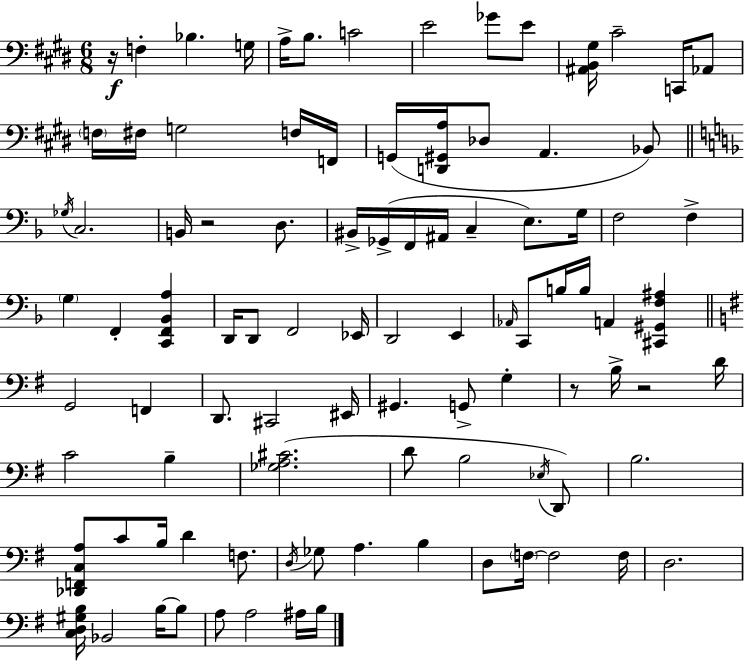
{
  \clef bass
  \numericTimeSignature
  \time 6/8
  \key e \major
  r16\f f4-. bes4. g16 | a16-> b8. c'2 | e'2 ges'8 e'8 | <ais, b, gis>16 cis'2-- c,16 aes,8 | \break \parenthesize f16 fis16 g2 f16 f,16 | g,16( <d, gis, a>16 des8 a,4. bes,8) | \bar "||" \break \key f \major \acciaccatura { ges16 } c2. | b,16 r2 d8. | bis,16-> ges,16->( f,16 ais,16 c4-- e8.) g16 | f2 f4-> | \break \parenthesize g4 f,4-. <c, f, bes, a>4 | d,16 d,8 f,2 ees,16 | d,2 e,4 | \grace { aes,16 } c,8 b16 b16 a,4 <cis, gis, f ais>4 | \break \bar "||" \break \key g \major g,2 f,4 | d,8. cis,2 eis,16 | gis,4. g,8-> g4-. | r8 b16-> r2 d'16 | \break c'2 b4-- | <ges a cis'>2.( | d'8 b2 \acciaccatura { ees16 } d,8) | b2. | \break <des, f, c a>8 c'8 b16 d'4 f8. | \acciaccatura { d16 } ges8 a4. b4 | d8 \parenthesize f16~ f2 f16 | d2. | \break <c d gis b>16 bes,2 b16~ b8 | a8 a2 ais16 b16 | \bar "|."
}